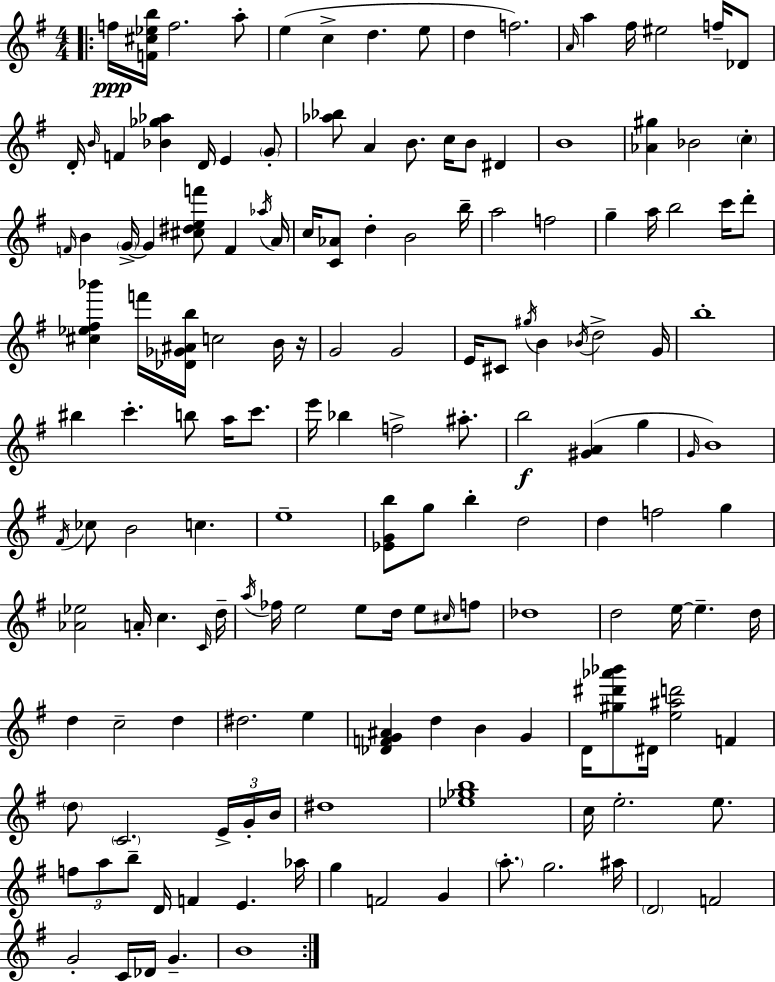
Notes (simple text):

F5/s [F4,C#5,Eb5,B5]/s F5/h. A5/e E5/q C5/q D5/q. E5/e D5/q F5/h. {A4/s} A5/q F#5/s E#5/h F5/s Db4/e D4/s {B4/s} F4/q [Bb4,Gb5,Ab5]/q D4/s E4/q G4/e [Ab5,Bb5]/e A4/q B4/e. C5/s B4/e D#4/q B4/w [Ab4,G#5]/q Bb4/h C5/q {F4/s} B4/q G4/s G4/q [C#5,D#5,E5,F6]/e F4/q {Ab5/s} A4/s C5/s [C4,Ab4]/e D5/q B4/h B5/s A5/h F5/h G5/q A5/s B5/h C6/s D6/e [C#5,Eb5,F#5,Bb6]/q F6/s [Db4,Gb4,A#4,B5]/s C5/h B4/s R/s G4/h G4/h E4/s C#4/e {G#5/s} B4/q {Bb4/s} D5/h G4/s B5/w B#5/q C6/q. B5/e A5/s C6/e. E6/s Bb5/q F5/h A#5/e. B5/h [G#4,A4]/q G5/q {G4/s} B4/w {F#4/s} Cb5/e B4/h C5/q. E5/w [Eb4,G4,B5]/e G5/e B5/q D5/h D5/q F5/h G5/q [Ab4,Eb5]/h A4/s C5/q. {C4/s} D5/s {A5/s} Fb5/s E5/h E5/e D5/s E5/e {C#5/s} F5/e Db5/w D5/h E5/s E5/q. D5/s D5/q C5/h D5/q D#5/h. E5/q [Db4,F4,G4,A#4]/q D5/q B4/q G4/q D4/s [G#5,D#6,Ab6,Bb6]/e D#4/s [E5,A#5,D6]/h F4/q D5/e C4/h. 3(E4/s G4/s B4/s) D#5/w [Eb5,Gb5,B5]/w C5/s E5/h. E5/e. 3(F5/e A5/e B5/e) D4/s F4/q E4/q. Ab5/s G5/q F4/h G4/q A5/e. G5/h. A#5/s D4/h F4/h G4/h C4/s Db4/s G4/q. B4/w